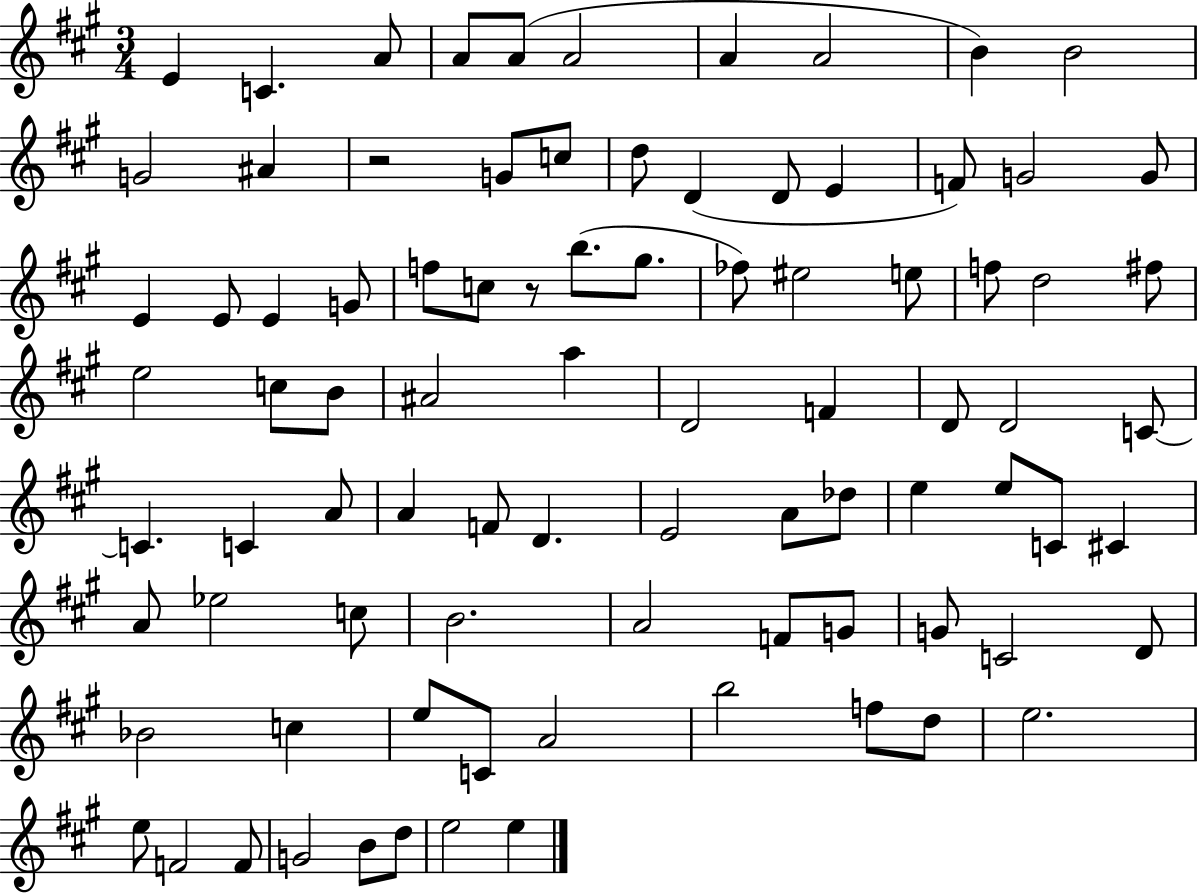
{
  \clef treble
  \numericTimeSignature
  \time 3/4
  \key a \major
  e'4 c'4. a'8 | a'8 a'8( a'2 | a'4 a'2 | b'4) b'2 | \break g'2 ais'4 | r2 g'8 c''8 | d''8 d'4( d'8 e'4 | f'8) g'2 g'8 | \break e'4 e'8 e'4 g'8 | f''8 c''8 r8 b''8.( gis''8. | fes''8) eis''2 e''8 | f''8 d''2 fis''8 | \break e''2 c''8 b'8 | ais'2 a''4 | d'2 f'4 | d'8 d'2 c'8~ | \break c'4. c'4 a'8 | a'4 f'8 d'4. | e'2 a'8 des''8 | e''4 e''8 c'8 cis'4 | \break a'8 ees''2 c''8 | b'2. | a'2 f'8 g'8 | g'8 c'2 d'8 | \break bes'2 c''4 | e''8 c'8 a'2 | b''2 f''8 d''8 | e''2. | \break e''8 f'2 f'8 | g'2 b'8 d''8 | e''2 e''4 | \bar "|."
}